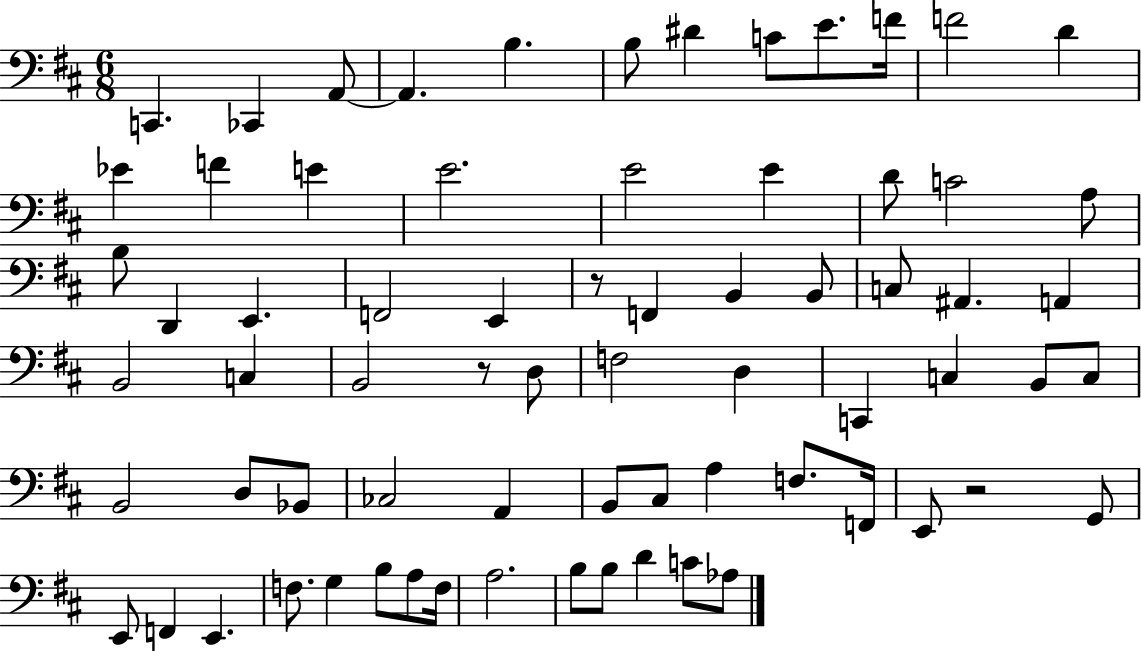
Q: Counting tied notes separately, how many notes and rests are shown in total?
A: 71